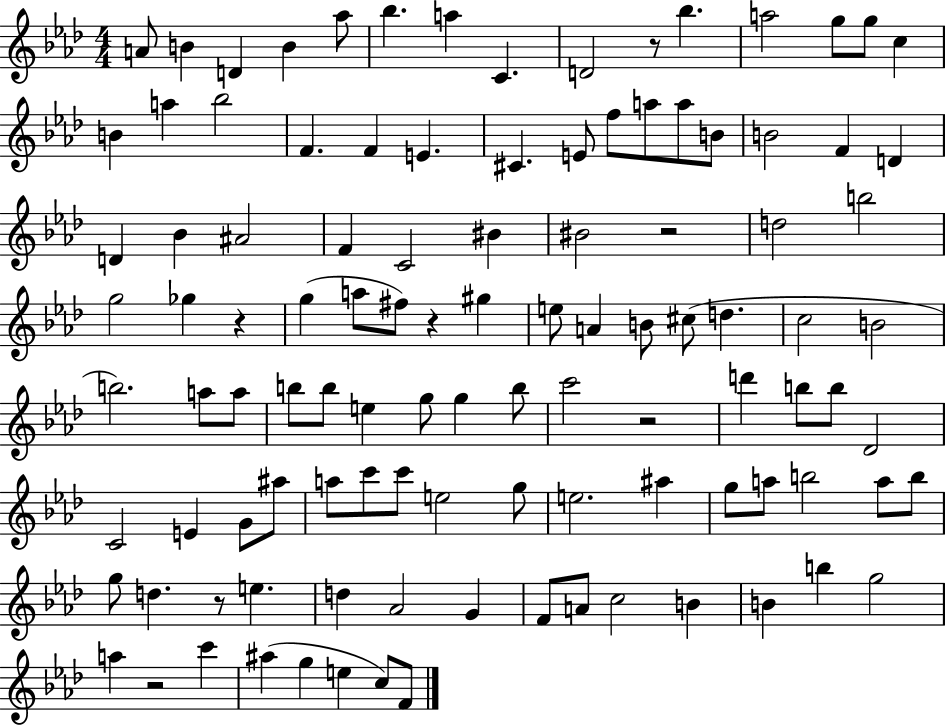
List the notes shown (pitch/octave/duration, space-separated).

A4/e B4/q D4/q B4/q Ab5/e Bb5/q. A5/q C4/q. D4/h R/e Bb5/q. A5/h G5/e G5/e C5/q B4/q A5/q Bb5/h F4/q. F4/q E4/q. C#4/q. E4/e F5/e A5/e A5/e B4/e B4/h F4/q D4/q D4/q Bb4/q A#4/h F4/q C4/h B#4/q B#4/h R/h D5/h B5/h G5/h Gb5/q R/q G5/q A5/e F#5/e R/q G#5/q E5/e A4/q B4/e C#5/e D5/q. C5/h B4/h B5/h. A5/e A5/e B5/e B5/e E5/q G5/e G5/q B5/e C6/h R/h D6/q B5/e B5/e Db4/h C4/h E4/q G4/e A#5/e A5/e C6/e C6/e E5/h G5/e E5/h. A#5/q G5/e A5/e B5/h A5/e B5/e G5/e D5/q. R/e E5/q. D5/q Ab4/h G4/q F4/e A4/e C5/h B4/q B4/q B5/q G5/h A5/q R/h C6/q A#5/q G5/q E5/q C5/e F4/e